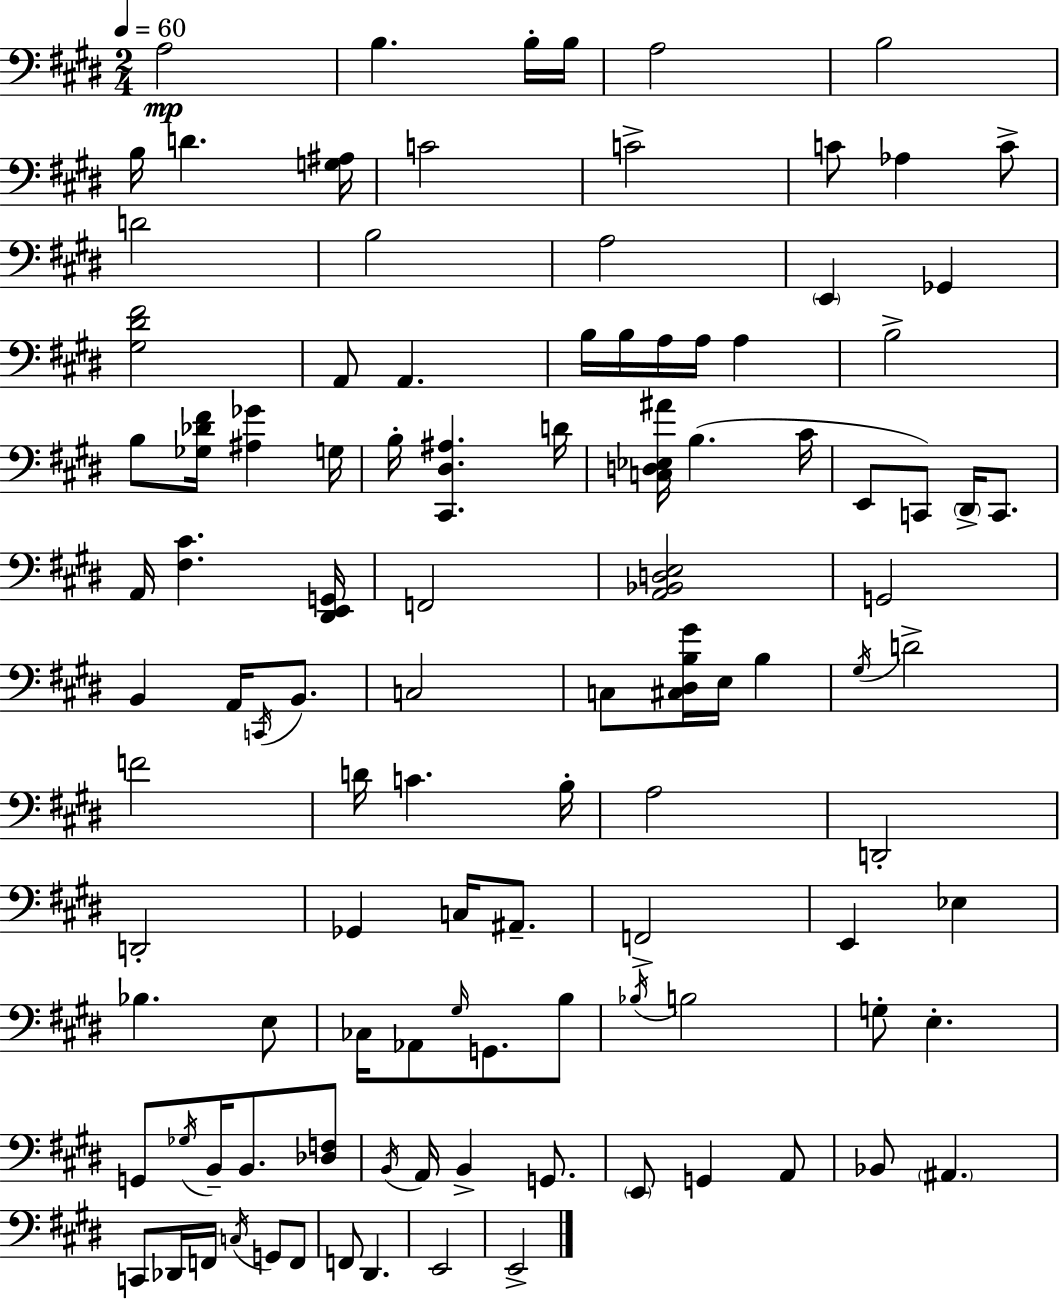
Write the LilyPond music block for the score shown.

{
  \clef bass
  \numericTimeSignature
  \time 2/4
  \key e \major
  \tempo 4 = 60
  a2\mp | b4. b16-. b16 | a2 | b2 | \break b16 d'4. <g ais>16 | c'2 | c'2-> | c'8 aes4 c'8-> | \break d'2 | b2 | a2 | \parenthesize e,4 ges,4 | \break <gis dis' fis'>2 | a,8 a,4. | b16 b16 a16 a16 a4 | b2-> | \break b8 <ges des' fis'>16 <ais ges'>4 g16 | b16-. <cis, dis ais>4. d'16 | <c d ees ais'>16 b4.( cis'16 | e,8 c,8) \parenthesize dis,16-> c,8. | \break a,16 <fis cis'>4. <dis, e, g,>16 | f,2 | <a, bes, d e>2 | g,2 | \break b,4 a,16 \acciaccatura { c,16 } b,8. | c2 | c8 <cis dis b gis'>16 e16 b4 | \acciaccatura { gis16 } d'2-> | \break f'2 | d'16 c'4. b16-. | a2 | d,2-. | \break d,2-. | ges,4 c16 ais,8.-- | f,2-> | e,4 ees4 | \break bes4. e8 | ces16 aes,8 \grace { gis16 } g,8. b8 | \acciaccatura { bes16 } b2 | g8-. e4.-. | \break g,8 \acciaccatura { ges16 } b,16-- b,8. <des f>8 | \acciaccatura { b,16 } a,16 b,4-> g,8. | \parenthesize e,8 g,4 a,8 | bes,8 \parenthesize ais,4. | \break c,8 des,16 f,16 \acciaccatura { c16 } g,8 f,8 | f,8 dis,4. | e,2 | e,2-> | \break \bar "|."
}